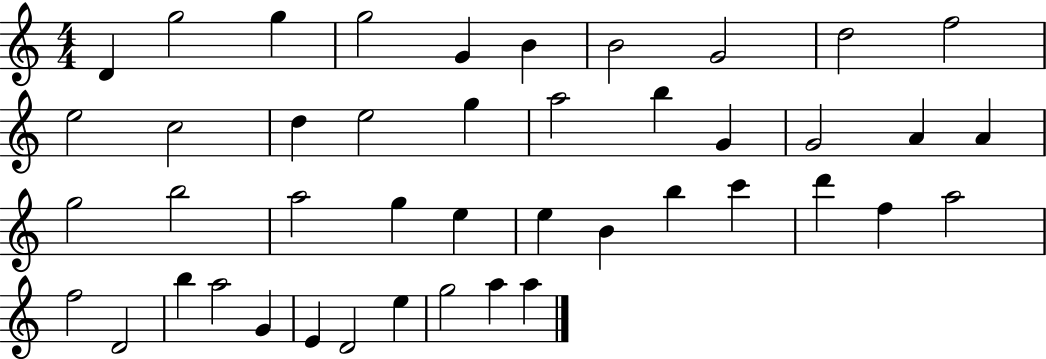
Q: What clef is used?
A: treble